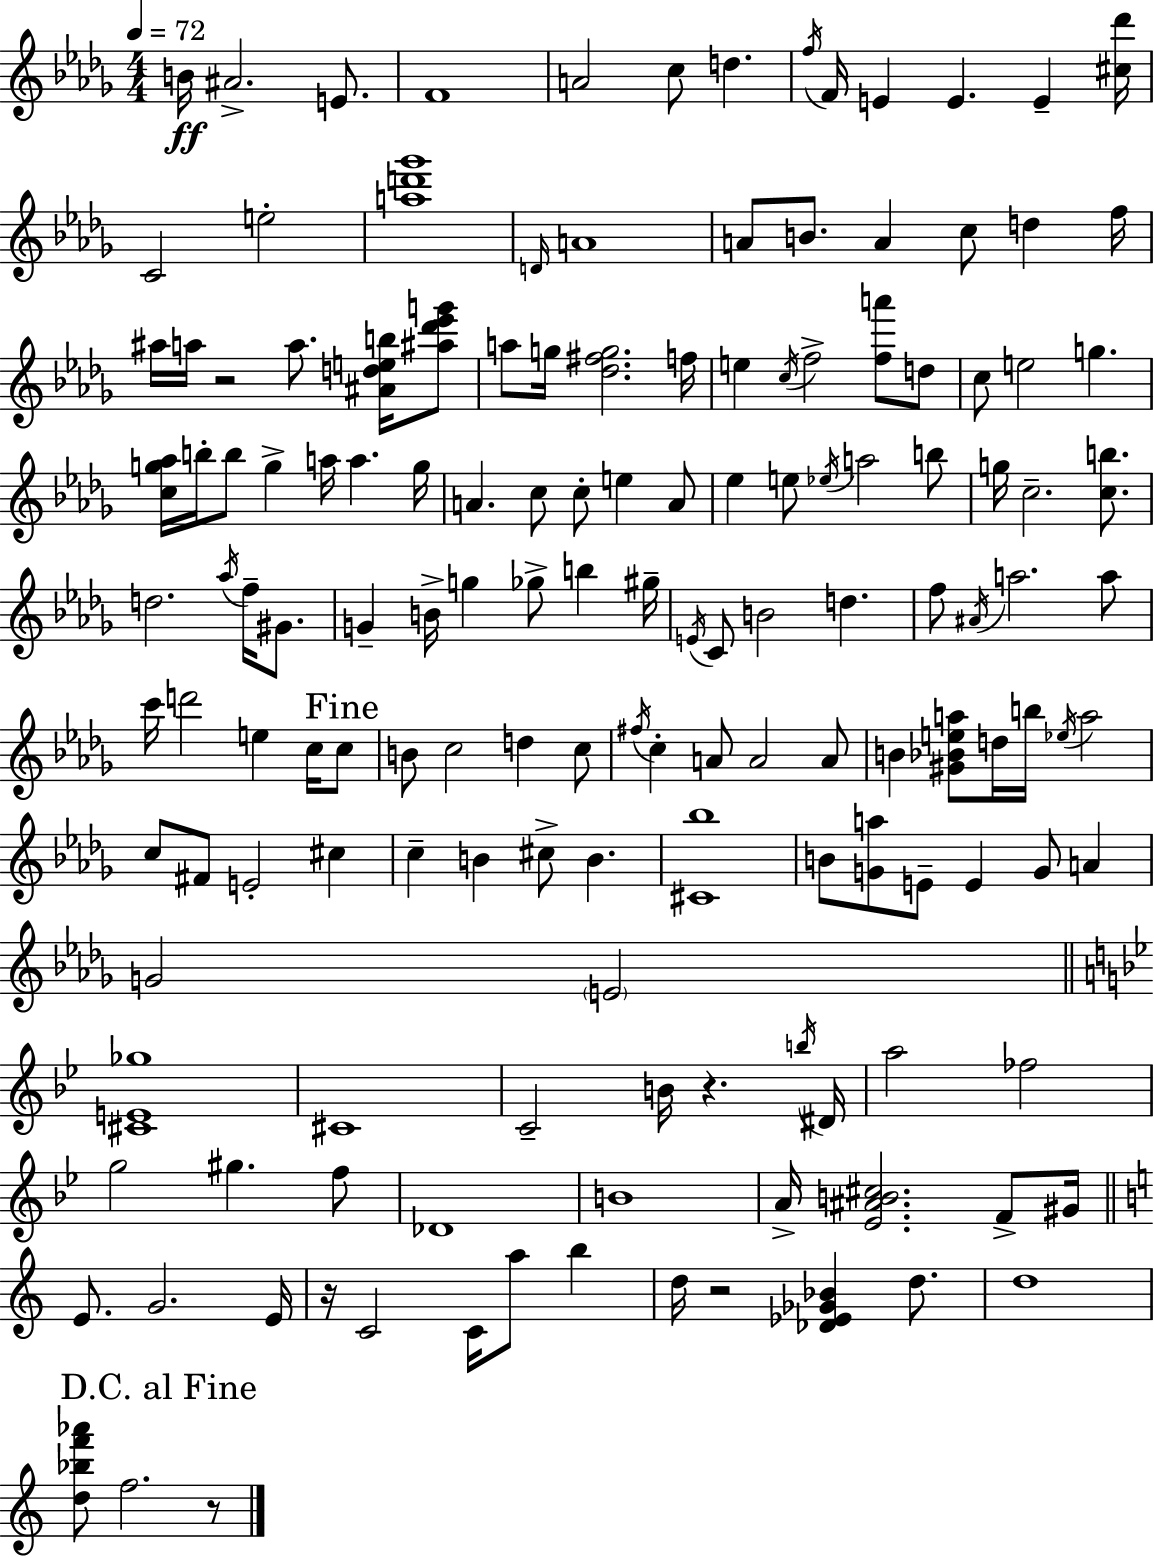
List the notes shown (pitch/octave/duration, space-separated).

B4/s A#4/h. E4/e. F4/w A4/h C5/e D5/q. {F5/s} F4/s E4/q E4/q. E4/q [C#5,Db6]/s C4/h E5/h [A5,D6,Gb6]/w {D4/s} A4/w A4/e B4/e. A4/q C5/e D5/q F5/s A#5/s A5/s R/h A5/e. [A#4,D5,E5,B5]/s [A#5,Db6,Eb6,G6]/e A5/e G5/s [Db5,F#5,G5]/h. F5/s E5/q {C5/s} F5/h [F5,A6]/e D5/e C5/e E5/h G5/q. [C5,G5,Ab5]/s B5/s B5/e G5/q A5/s A5/q. G5/s A4/q. C5/e C5/e E5/q A4/e Eb5/q E5/e {Eb5/s} A5/h B5/e G5/s C5/h. [C5,B5]/e. D5/h. {Ab5/s} F5/s G#4/e. G4/q B4/s G5/q Gb5/e B5/q G#5/s {E4/s} C4/e B4/h D5/q. F5/e {A#4/s} A5/h. A5/e C6/s D6/h E5/q C5/s C5/e B4/e C5/h D5/q C5/e {F#5/s} C5/q A4/e A4/h A4/e B4/q [G#4,Bb4,E5,A5]/e D5/s B5/s {Eb5/s} A5/h C5/e F#4/e E4/h C#5/q C5/q B4/q C#5/e B4/q. [C#4,Bb5]/w B4/e [G4,A5]/e E4/e E4/q G4/e A4/q G4/h E4/h [C#4,E4,Gb5]/w C#4/w C4/h B4/s R/q. {B5/s} D#4/s A5/h Fb5/h G5/h G#5/q. F5/e Db4/w B4/w A4/s [Eb4,A#4,B4,C#5]/h. F4/e G#4/s E4/e. G4/h. E4/s R/s C4/h C4/s A5/e B5/q D5/s R/h [Db4,Eb4,Gb4,Bb4]/q D5/e. D5/w [D5,Bb5,F6,Ab6]/e F5/h. R/e